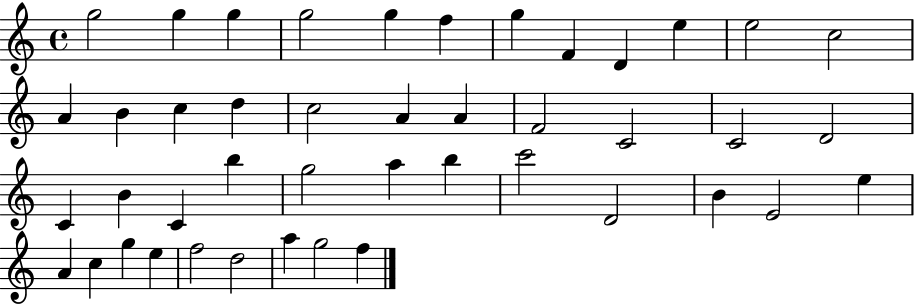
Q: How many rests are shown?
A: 0